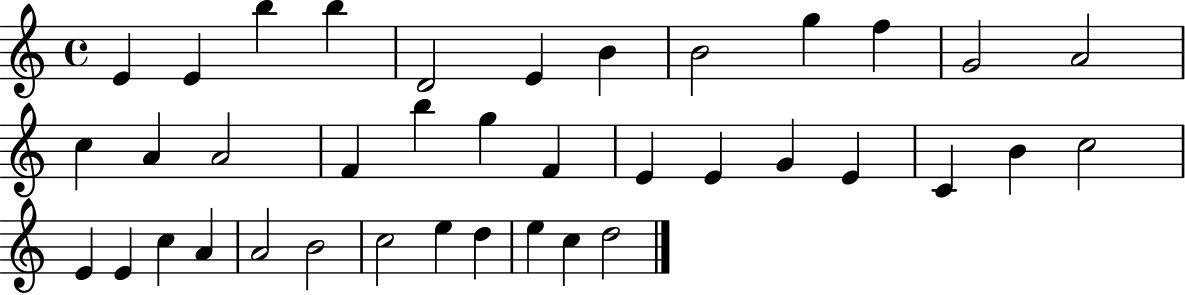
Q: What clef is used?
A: treble